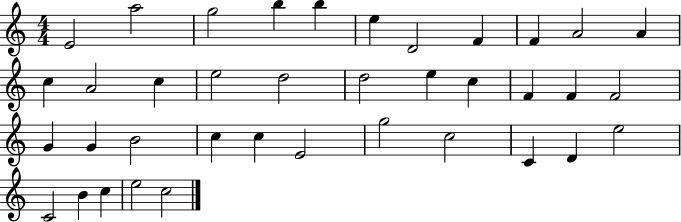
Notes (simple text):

E4/h A5/h G5/h B5/q B5/q E5/q D4/h F4/q F4/q A4/h A4/q C5/q A4/h C5/q E5/h D5/h D5/h E5/q C5/q F4/q F4/q F4/h G4/q G4/q B4/h C5/q C5/q E4/h G5/h C5/h C4/q D4/q E5/h C4/h B4/q C5/q E5/h C5/h